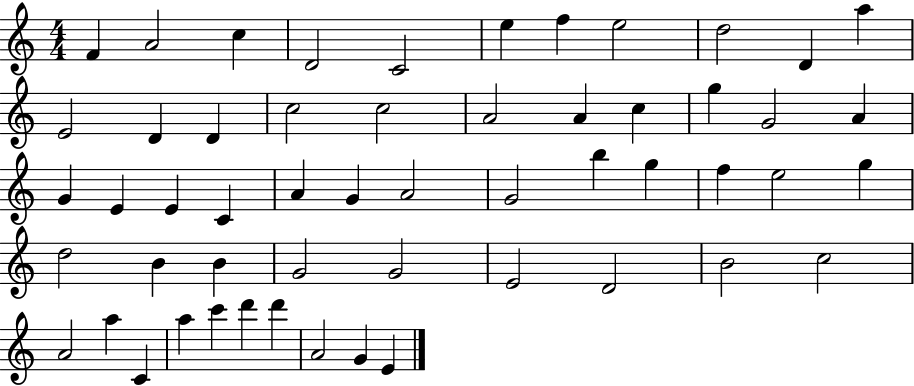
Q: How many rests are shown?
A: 0